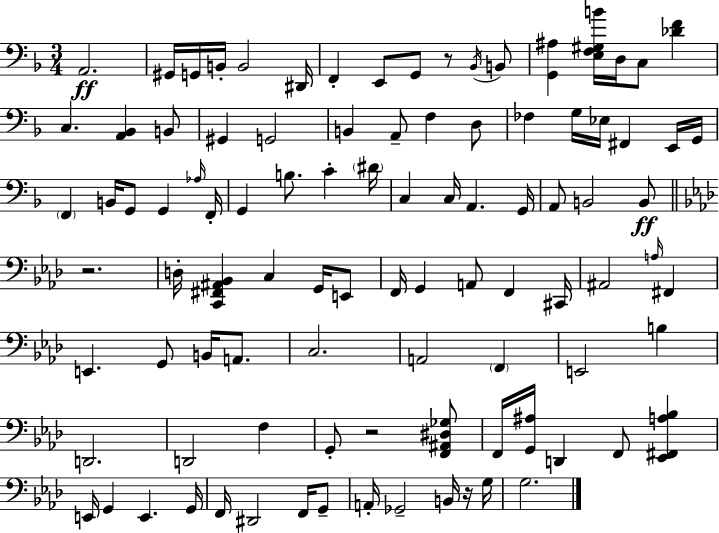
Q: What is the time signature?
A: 3/4